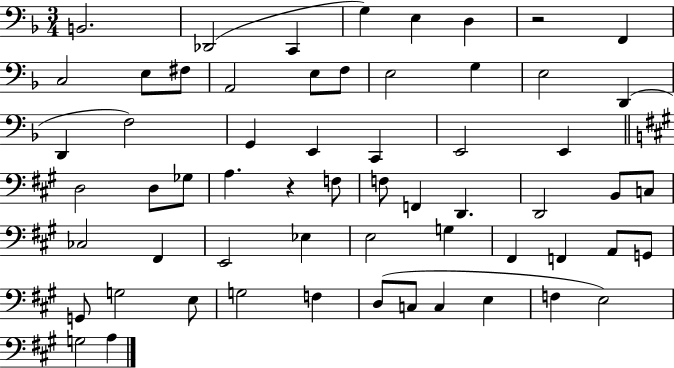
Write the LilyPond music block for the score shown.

{
  \clef bass
  \numericTimeSignature
  \time 3/4
  \key f \major
  b,2. | des,2( c,4 | g4) e4 d4 | r2 f,4 | \break c2 e8 fis8 | a,2 e8 f8 | e2 g4 | e2 d,4( | \break d,4 f2) | g,4 e,4 c,4 | e,2 e,4 | \bar "||" \break \key a \major d2 d8 ges8 | a4. r4 f8 | f8 f,4 d,4. | d,2 b,8 c8 | \break ces2 fis,4 | e,2 ees4 | e2 g4 | fis,4 f,4 a,8 g,8 | \break g,8 g2 e8 | g2 f4 | d8( c8 c4 e4 | f4 e2) | \break g2 a4 | \bar "|."
}